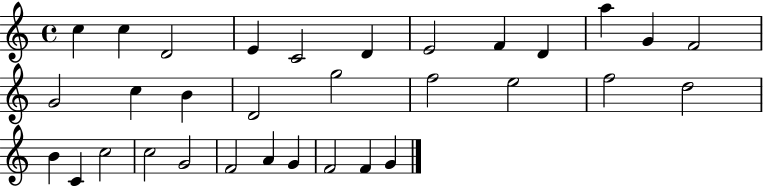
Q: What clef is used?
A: treble